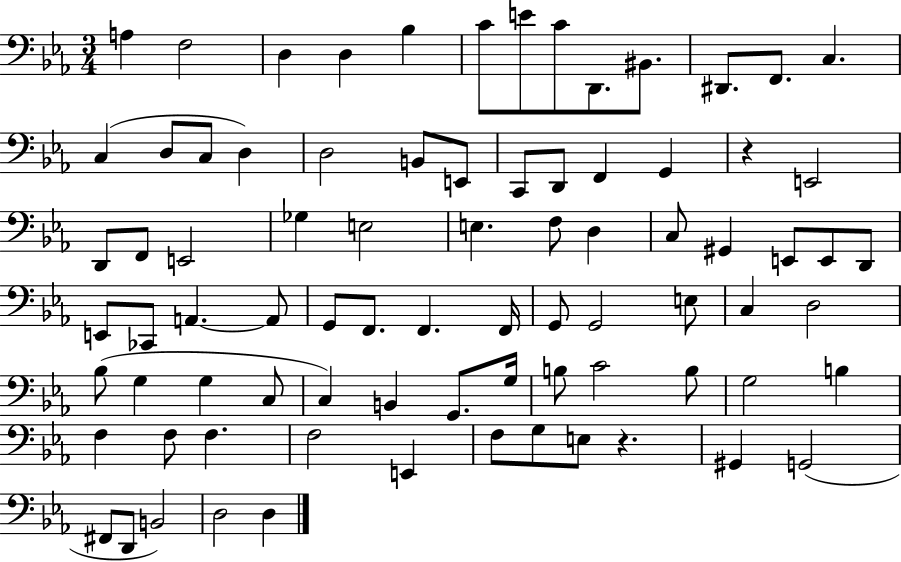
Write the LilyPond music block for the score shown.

{
  \clef bass
  \numericTimeSignature
  \time 3/4
  \key ees \major
  a4 f2 | d4 d4 bes4 | c'8 e'8 c'8 d,8. bis,8. | dis,8. f,8. c4. | \break c4( d8 c8 d4) | d2 b,8 e,8 | c,8 d,8 f,4 g,4 | r4 e,2 | \break d,8 f,8 e,2 | ges4 e2 | e4. f8 d4 | c8 gis,4 e,8 e,8 d,8 | \break e,8 ces,8 a,4.~ a,8 | g,8 f,8. f,4. f,16 | g,8 g,2 e8 | c4 d2 | \break bes8( g4 g4 c8 | c4) b,4 g,8. g16 | b8 c'2 b8 | g2 b4 | \break f4 f8 f4. | f2 e,4 | f8 g8 e8 r4. | gis,4 g,2( | \break fis,8 d,8 b,2) | d2 d4 | \bar "|."
}